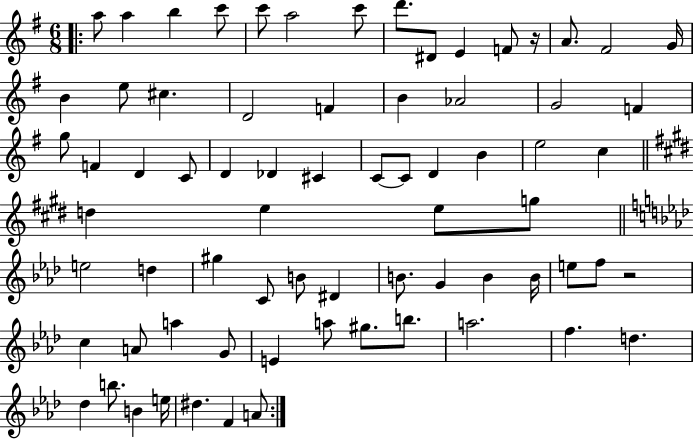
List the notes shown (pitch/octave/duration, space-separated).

A5/e A5/q B5/q C6/e C6/e A5/h C6/e D6/e. D#4/e E4/q F4/e R/s A4/e. F#4/h G4/s B4/q E5/e C#5/q. D4/h F4/q B4/q Ab4/h G4/h F4/q G5/e F4/q D4/q C4/e D4/q Db4/q C#4/q C4/e C4/e D4/q B4/q E5/h C5/q D5/q E5/q E5/e G5/e E5/h D5/q G#5/q C4/e B4/e D#4/q B4/e. G4/q B4/q B4/s E5/e F5/e R/h C5/q A4/e A5/q G4/e E4/q A5/e G#5/e. B5/e. A5/h. F5/q. D5/q. Db5/q B5/e. B4/q E5/s D#5/q. F4/q A4/e